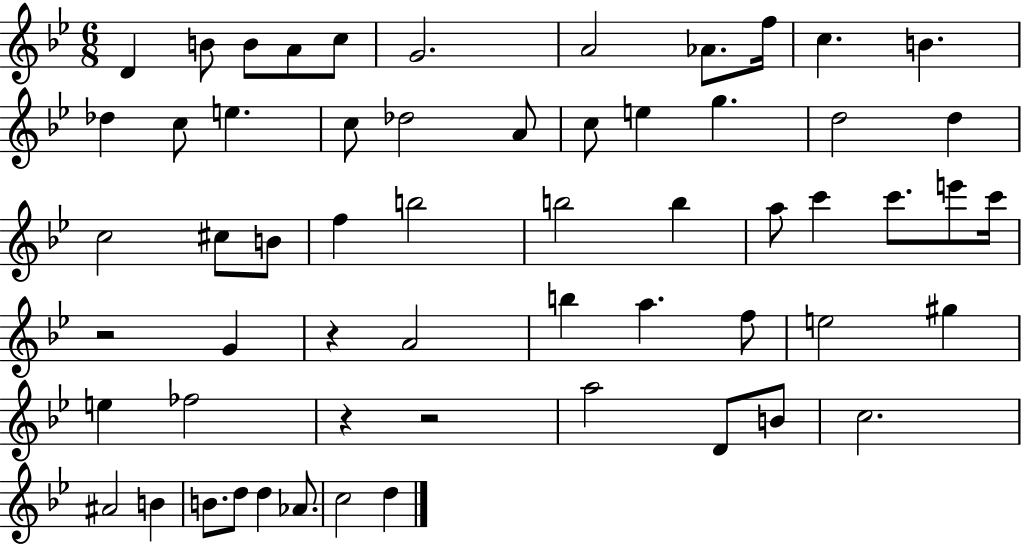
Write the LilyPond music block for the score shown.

{
  \clef treble
  \numericTimeSignature
  \time 6/8
  \key bes \major
  d'4 b'8 b'8 a'8 c''8 | g'2. | a'2 aes'8. f''16 | c''4. b'4. | \break des''4 c''8 e''4. | c''8 des''2 a'8 | c''8 e''4 g''4. | d''2 d''4 | \break c''2 cis''8 b'8 | f''4 b''2 | b''2 b''4 | a''8 c'''4 c'''8. e'''8 c'''16 | \break r2 g'4 | r4 a'2 | b''4 a''4. f''8 | e''2 gis''4 | \break e''4 fes''2 | r4 r2 | a''2 d'8 b'8 | c''2. | \break ais'2 b'4 | b'8. d''8 d''4 aes'8. | c''2 d''4 | \bar "|."
}